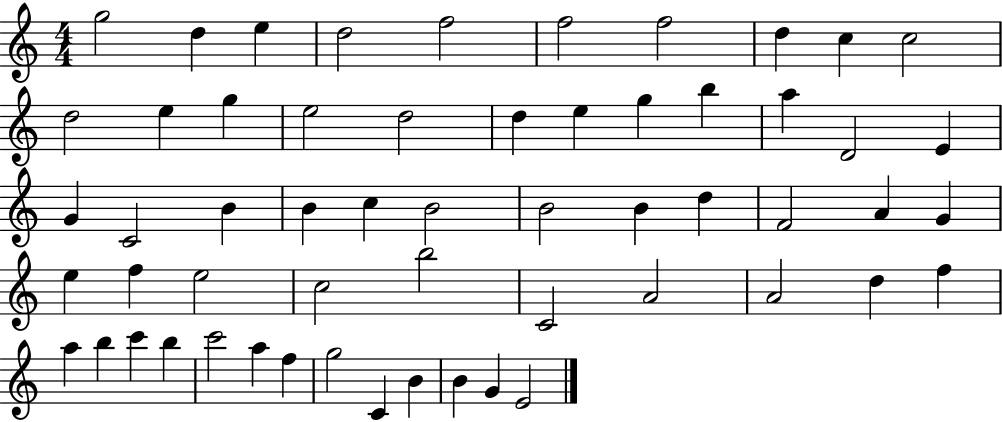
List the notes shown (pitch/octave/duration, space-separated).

G5/h D5/q E5/q D5/h F5/h F5/h F5/h D5/q C5/q C5/h D5/h E5/q G5/q E5/h D5/h D5/q E5/q G5/q B5/q A5/q D4/h E4/q G4/q C4/h B4/q B4/q C5/q B4/h B4/h B4/q D5/q F4/h A4/q G4/q E5/q F5/q E5/h C5/h B5/h C4/h A4/h A4/h D5/q F5/q A5/q B5/q C6/q B5/q C6/h A5/q F5/q G5/h C4/q B4/q B4/q G4/q E4/h